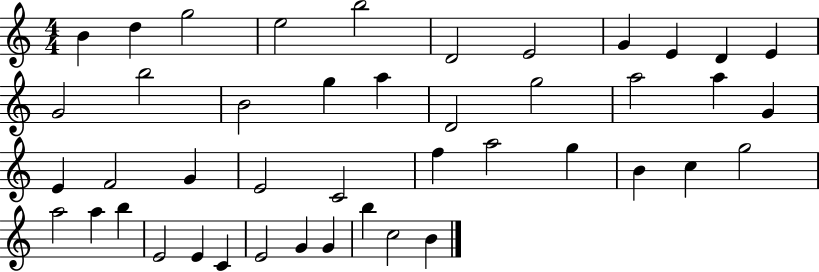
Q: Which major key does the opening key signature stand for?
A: C major